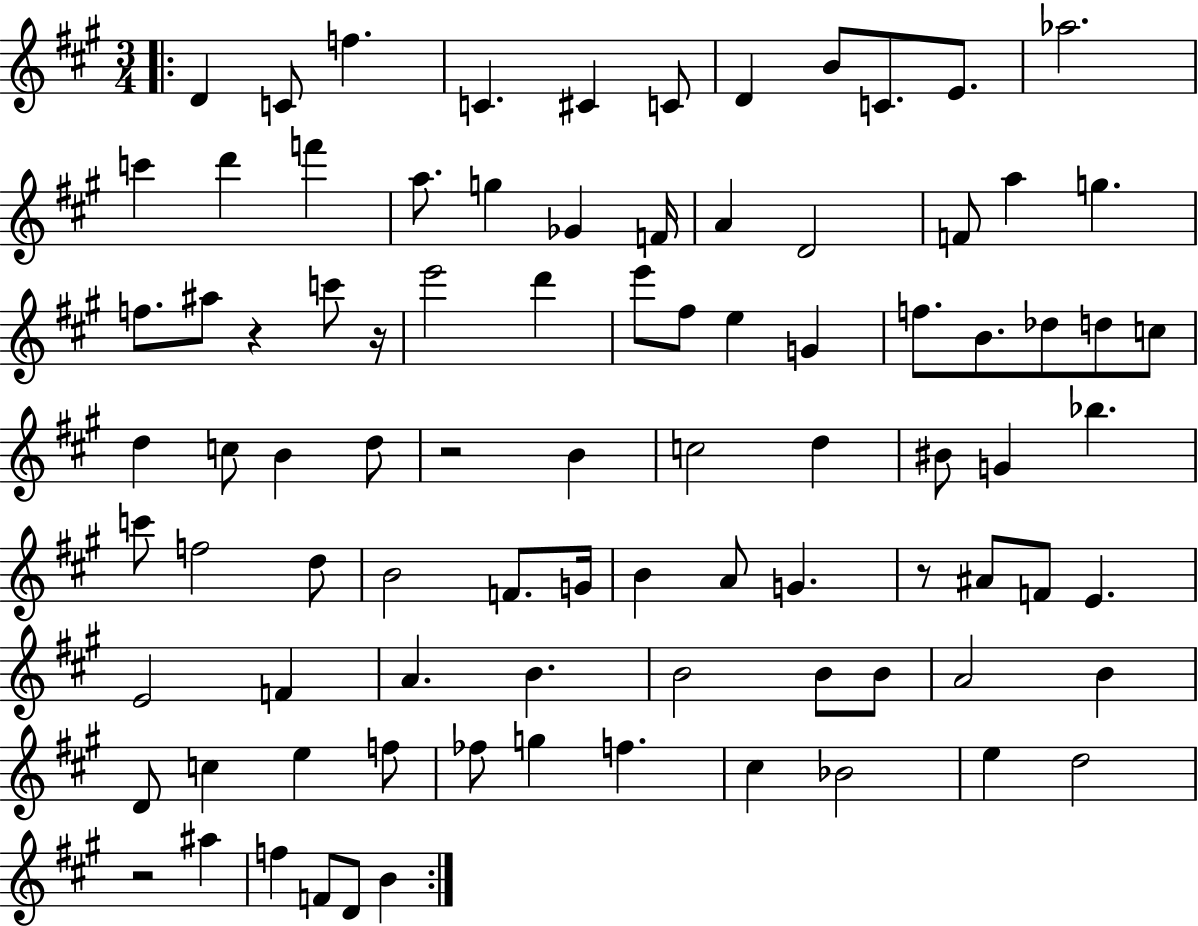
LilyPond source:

{
  \clef treble
  \numericTimeSignature
  \time 3/4
  \key a \major
  \repeat volta 2 { \bar ".|:" d'4 c'8 f''4. | c'4. cis'4 c'8 | d'4 b'8 c'8. e'8. | aes''2. | \break c'''4 d'''4 f'''4 | a''8. g''4 ges'4 f'16 | a'4 d'2 | f'8 a''4 g''4. | \break f''8. ais''8 r4 c'''8 r16 | e'''2 d'''4 | e'''8 fis''8 e''4 g'4 | f''8. b'8. des''8 d''8 c''8 | \break d''4 c''8 b'4 d''8 | r2 b'4 | c''2 d''4 | bis'8 g'4 bes''4. | \break c'''8 f''2 d''8 | b'2 f'8. g'16 | b'4 a'8 g'4. | r8 ais'8 f'8 e'4. | \break e'2 f'4 | a'4. b'4. | b'2 b'8 b'8 | a'2 b'4 | \break d'8 c''4 e''4 f''8 | fes''8 g''4 f''4. | cis''4 bes'2 | e''4 d''2 | \break r2 ais''4 | f''4 f'8 d'8 b'4 | }
}